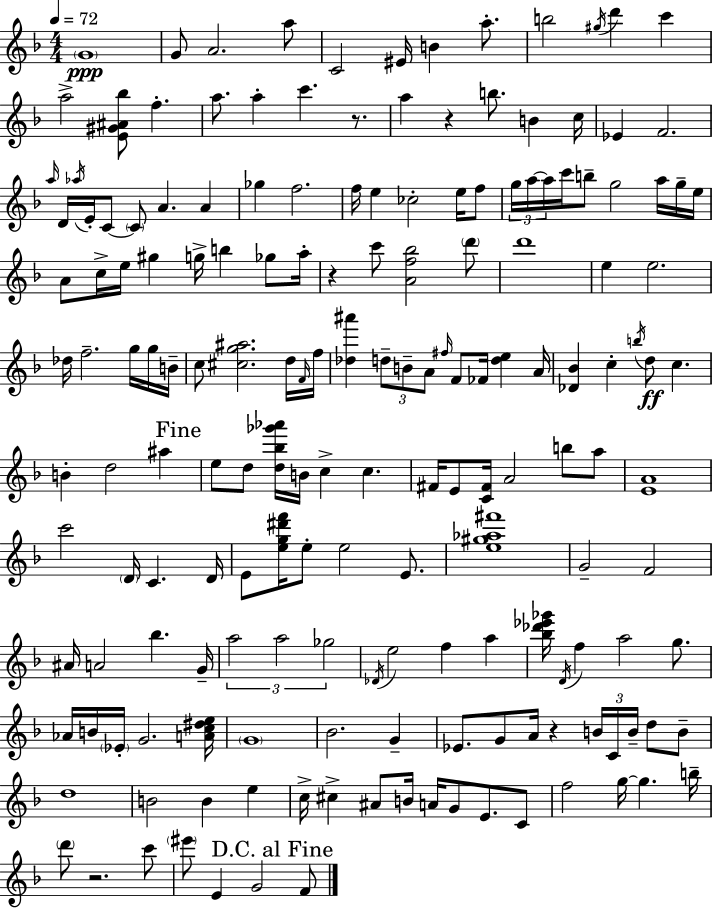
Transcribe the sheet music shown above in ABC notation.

X:1
T:
M:4/4
L:1/8
Q:1/4=72
K:Dm
!ppp!G8 | G A6 a | C4 ^E/2 =B2 .a3/2 | =b4 {/^g/2} d'2 c'2 |
!accent!a4 [E^G^Ab] .f3 | a3/2 .a2 c'3 z3/2 | a2 z2 =b3/2 =B2 c/2 | _E2 F6 |
{a/2} D/2 {/_a/2} .E/2 C- C =A3 =A2 | _g2 f6 | f/2 e2 ._c4 e/2 f | (3g/2 a/2- a/2 c'/2 !tenuto!=b g4 a/2 !tenuto!g/2 e/2 |
A !accent!c/2 e/2 ^g2 !accent!=g/2 =b2 _g .a/2 | z2 c' [Afb]4 d' | d'8 | e2 e6 |
_d/2 !tenuto!f6 g/2 g/2 !tenuto!=B/2 | c [^cg^a]6 d/2 {F/2} f/2 | [_d^a']2 (3!tenuto!=d !tenuto!=B =A {^f/2} =F _F/2 [=de]2 =A/2 | [_DB]2 .c2 {/=b/2} !ff!=d c3 |
.=B2 d4 ^a2 "^Fine"| e d [db_g'_a']/2 =B/2 !accent!c2 c3 | ^F/2 E [C^F]/2 A4 =b a | [EA]8 |
c'4 D/2 C3 D/2 | E [eg^d'f']/2 .e e4 E3/2 | [e^g_a^f']8 | !tenuto!G4 F4 |
^A/2 =A4 b3 !tenuto!G/2 | (3a4 a4 _g4 | {/_D/2} e4 f2 a2 | [b_d'_e'_g']/2 {/=D/2} f2 a4 =g3/2 |
_A/2 =B/2 ._E/2 G6 [=Ac^d=e]/2 | G8 | B6 !tenuto!G2 | _E3/2 G A/2 z2 (3=B/2 C/2 !tenuto!=B/2 d !tenuto!=B |
d8 | =B4 =B2 e2 | !accent!c/2 !accent!^c2 ^A =B/2 =A/2 G E3/2 =C | f4 g/2- g3 !tenuto!=b/2 |
d' z6 c' | ^e' =E2 G4 F "^D.C. al Fine"|]